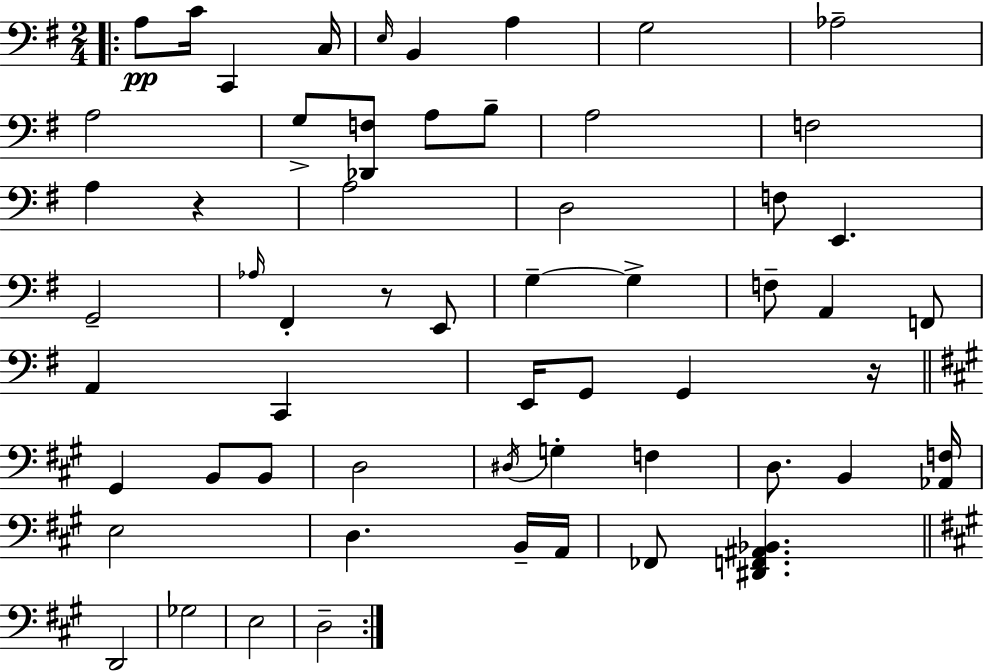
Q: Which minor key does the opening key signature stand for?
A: E minor